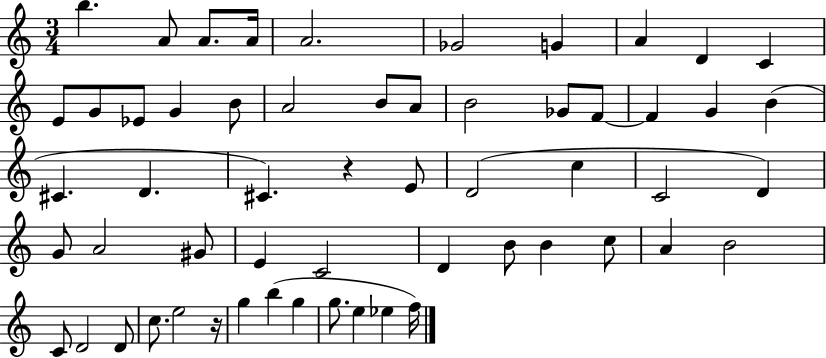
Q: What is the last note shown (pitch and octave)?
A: F5